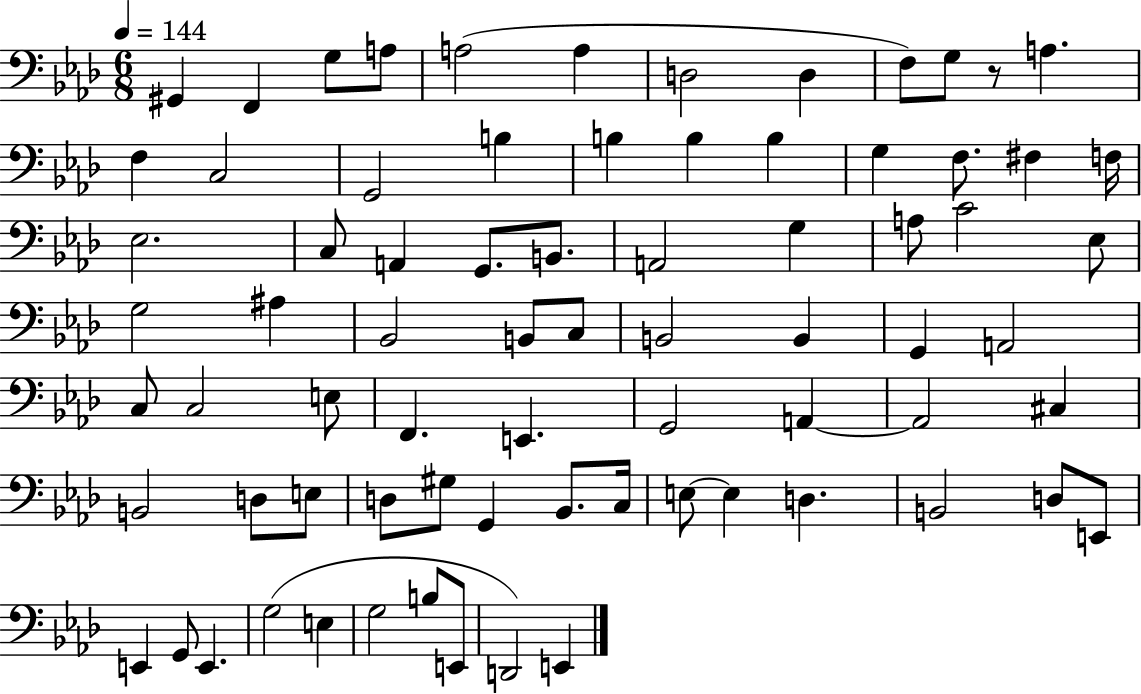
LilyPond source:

{
  \clef bass
  \numericTimeSignature
  \time 6/8
  \key aes \major
  \tempo 4 = 144
  gis,4 f,4 g8 a8 | a2( a4 | d2 d4 | f8) g8 r8 a4. | \break f4 c2 | g,2 b4 | b4 b4 b4 | g4 f8. fis4 f16 | \break ees2. | c8 a,4 g,8. b,8. | a,2 g4 | a8 c'2 ees8 | \break g2 ais4 | bes,2 b,8 c8 | b,2 b,4 | g,4 a,2 | \break c8 c2 e8 | f,4. e,4. | g,2 a,4~ | a,2 cis4 | \break b,2 d8 e8 | d8 gis8 g,4 bes,8. c16 | e8~ e4 d4. | b,2 d8 e,8 | \break e,4 g,8 e,4. | g2( e4 | g2 b8 e,8 | d,2) e,4 | \break \bar "|."
}